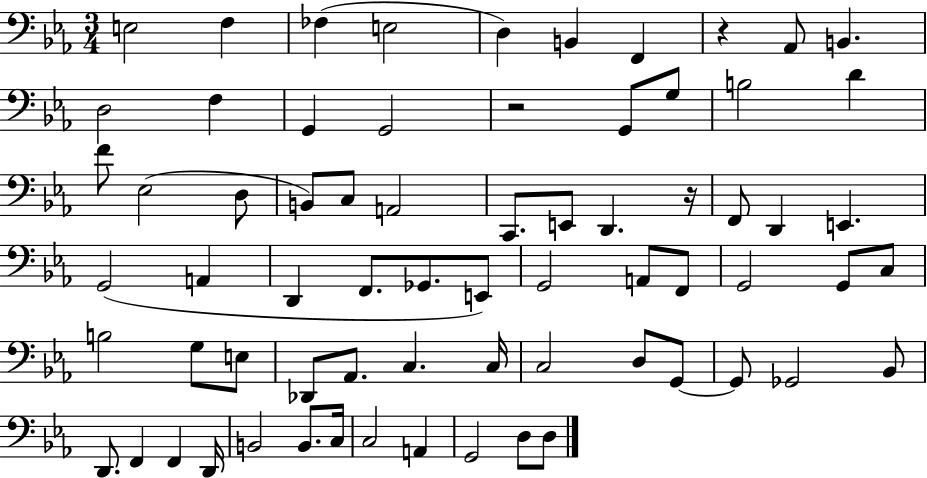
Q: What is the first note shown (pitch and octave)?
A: E3